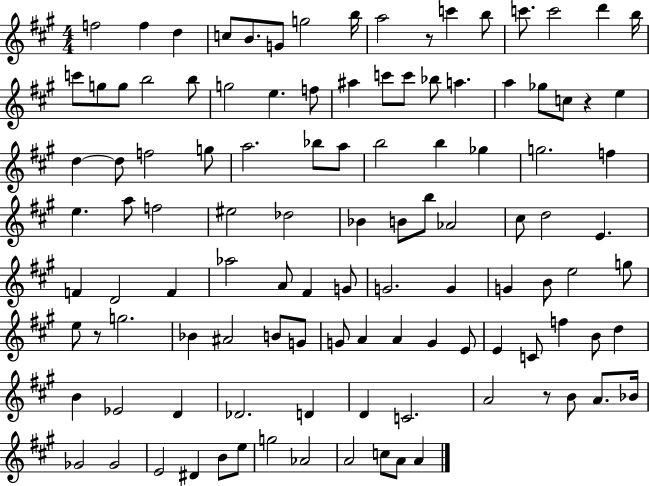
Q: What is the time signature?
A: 4/4